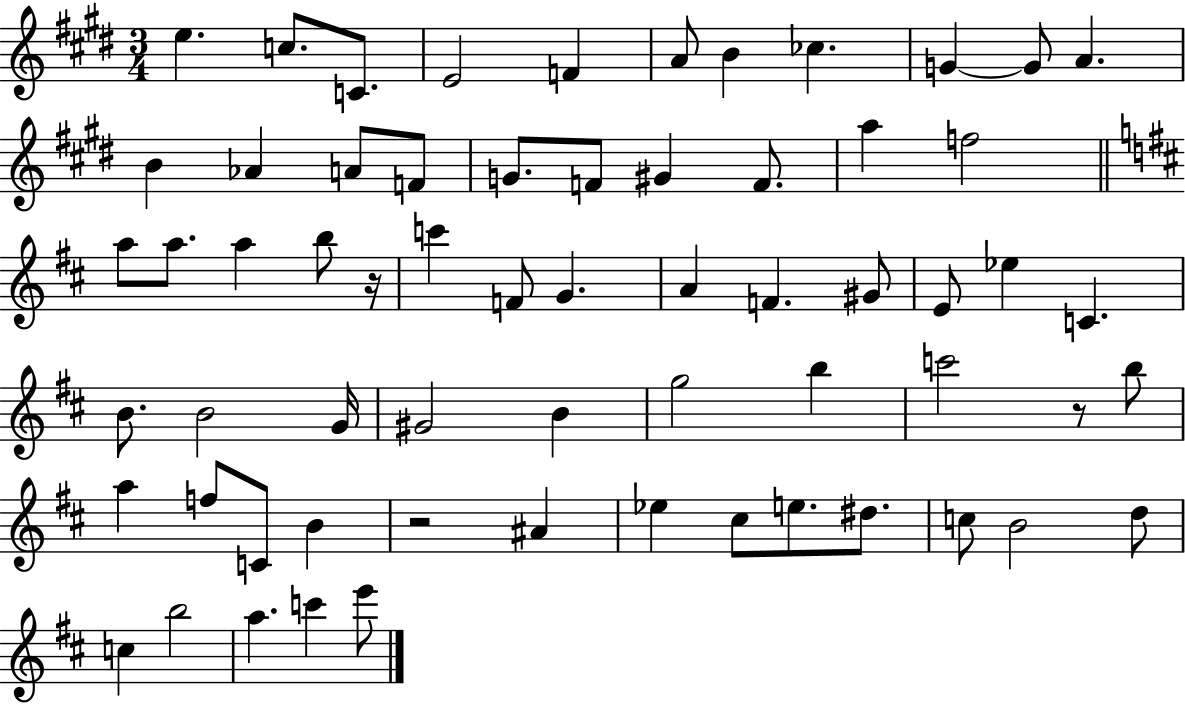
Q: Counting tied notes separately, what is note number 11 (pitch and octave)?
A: A4